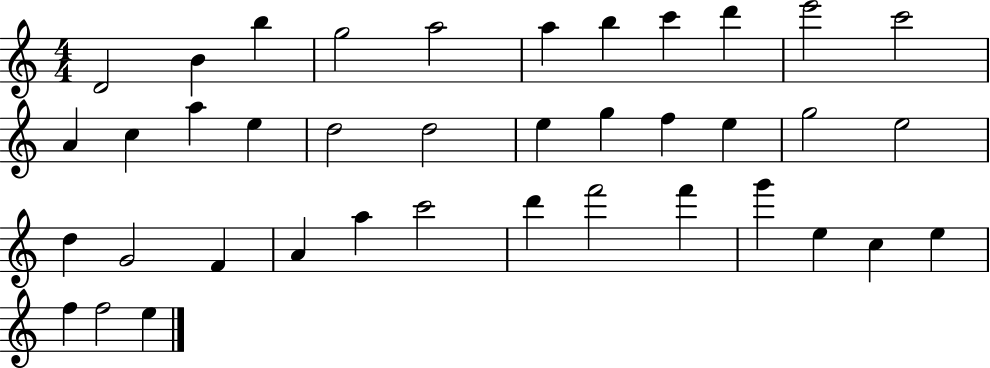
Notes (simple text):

D4/h B4/q B5/q G5/h A5/h A5/q B5/q C6/q D6/q E6/h C6/h A4/q C5/q A5/q E5/q D5/h D5/h E5/q G5/q F5/q E5/q G5/h E5/h D5/q G4/h F4/q A4/q A5/q C6/h D6/q F6/h F6/q G6/q E5/q C5/q E5/q F5/q F5/h E5/q